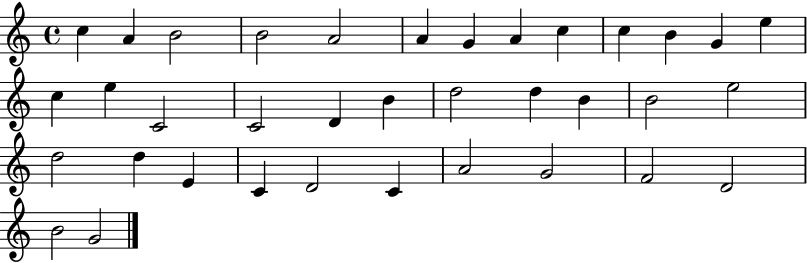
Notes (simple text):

C5/q A4/q B4/h B4/h A4/h A4/q G4/q A4/q C5/q C5/q B4/q G4/q E5/q C5/q E5/q C4/h C4/h D4/q B4/q D5/h D5/q B4/q B4/h E5/h D5/h D5/q E4/q C4/q D4/h C4/q A4/h G4/h F4/h D4/h B4/h G4/h